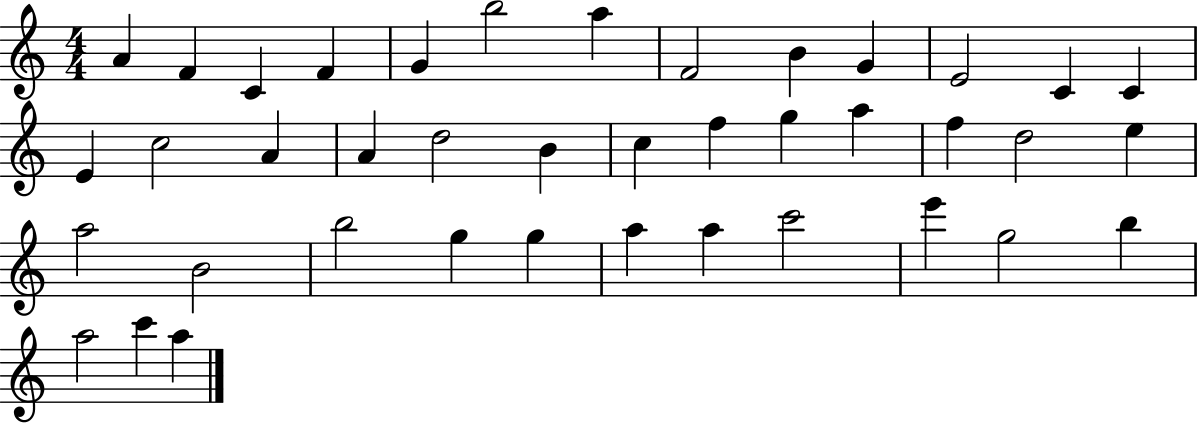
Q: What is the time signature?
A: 4/4